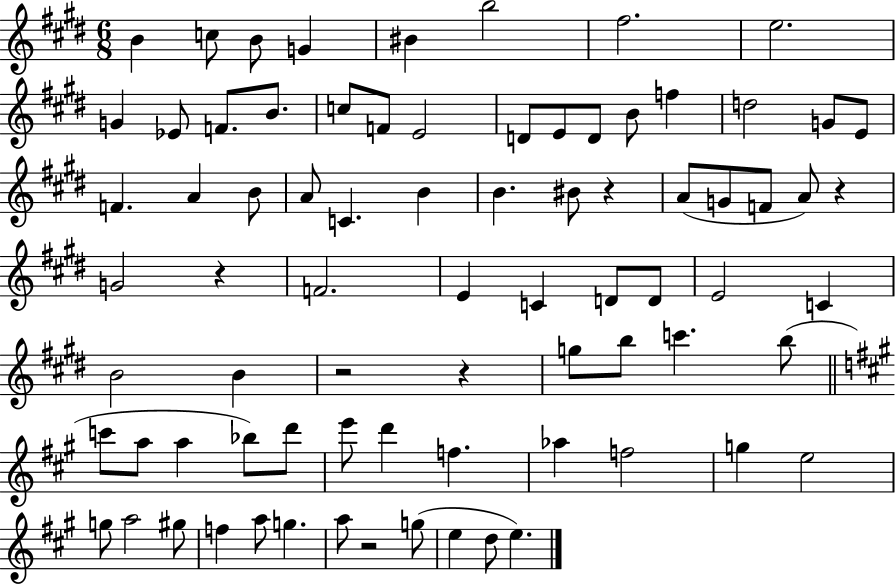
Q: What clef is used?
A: treble